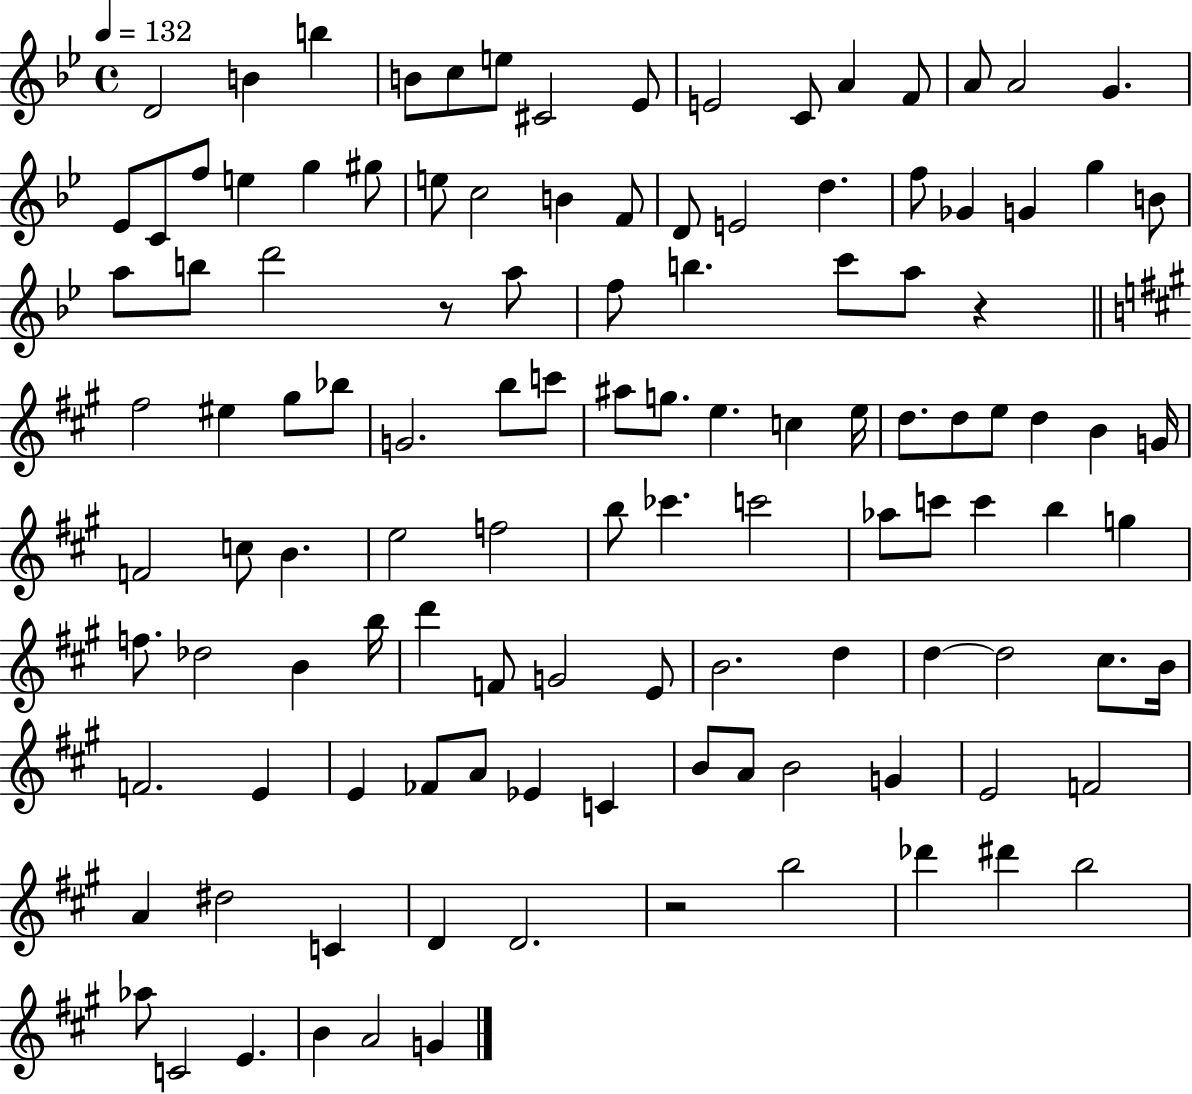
{
  \clef treble
  \time 4/4
  \defaultTimeSignature
  \key bes \major
  \tempo 4 = 132
  d'2 b'4 b''4 | b'8 c''8 e''8 cis'2 ees'8 | e'2 c'8 a'4 f'8 | a'8 a'2 g'4. | \break ees'8 c'8 f''8 e''4 g''4 gis''8 | e''8 c''2 b'4 f'8 | d'8 e'2 d''4. | f''8 ges'4 g'4 g''4 b'8 | \break a''8 b''8 d'''2 r8 a''8 | f''8 b''4. c'''8 a''8 r4 | \bar "||" \break \key a \major fis''2 eis''4 gis''8 bes''8 | g'2. b''8 c'''8 | ais''8 g''8. e''4. c''4 e''16 | d''8. d''8 e''8 d''4 b'4 g'16 | \break f'2 c''8 b'4. | e''2 f''2 | b''8 ces'''4. c'''2 | aes''8 c'''8 c'''4 b''4 g''4 | \break f''8. des''2 b'4 b''16 | d'''4 f'8 g'2 e'8 | b'2. d''4 | d''4~ d''2 cis''8. b'16 | \break f'2. e'4 | e'4 fes'8 a'8 ees'4 c'4 | b'8 a'8 b'2 g'4 | e'2 f'2 | \break a'4 dis''2 c'4 | d'4 d'2. | r2 b''2 | des'''4 dis'''4 b''2 | \break aes''8 c'2 e'4. | b'4 a'2 g'4 | \bar "|."
}